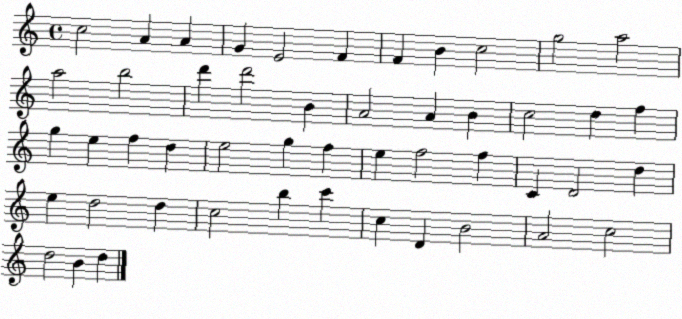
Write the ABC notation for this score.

X:1
T:
M:C
L:1/8
K:C
c4 A2 A2 | G2 E4 F2 | F2 B2 c4 | g4 a4 |
a4 b4 | d'2 d'4 B2 | A4 A2 B2 | c4 d2 f2 |
g2 e2 f2 d2 | e4 g2 f2 | e2 f4 f2 | C2 D4 d2 |
e2 d4 d2 | c4 b2 c'2 | c2 D2 B4 | A4 c4 |
d4 B2 d2 |]